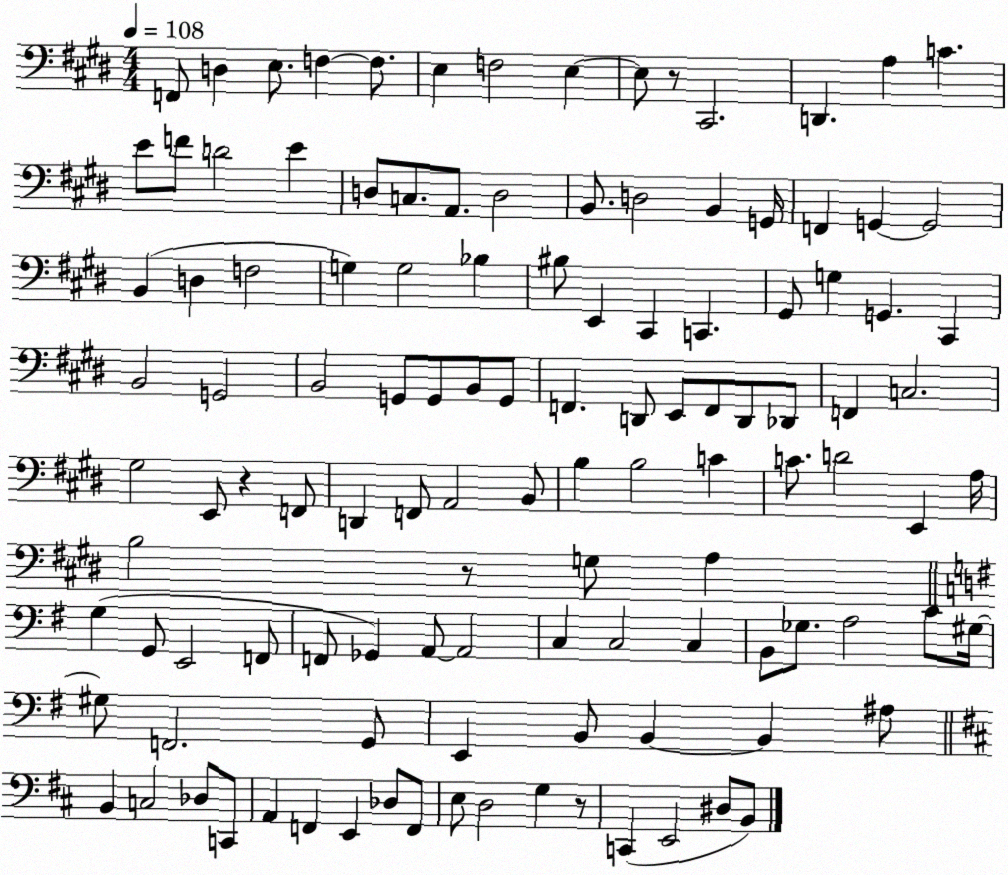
X:1
T:
M:4/4
L:1/8
Q:1/4=108
K:E clef=bass
=F,, =D,2 E,3/2 =F,2- =F,3/2 | E,2 =F,4 E,2- | E, z C,,6 | =D,,3 A,2 =C3 |
E =F =D4 E2 | =D, =C,3/2 A,,3/2 =D,4 | B,,3/2 =D,4 B,,2 =G,,/2 | =F,,2 =G,,2- =G,,4 |
(B,,2 =D,2 =F,4 | =G,2) =G,4 _B,2 | ^B, E,,2 C,,2 =C,,3 | G,, =G,2 =G,,3 C,,2 |
B,,4 =G,,4 | B,,4 =G,, =G,, B,, =G,, | =F,,3 =D,, E,, =F,, =D,, _D,, | =F,,2 =C,6 |
G,4 E,, z2 =F,, | =D,,2 =F,, A,,4 B,, | B,2 B,4 =C2 | =C3/2 =D4 E,,2 A,/2 |
B,4 z =G, A,2 ||
K:G clef=bass
(G,2 G,, E,,4 =F,, | =F,, _G,,2) A,,- A,,4 | C,2 C,4 C,2 | B,, _G,3/2 A,4 C ^G,/2- |
^G, =F,,6 =G,, | E,,2 B,, B,,2- B,,2 ^A, ||
K:D clef=bass
B,,2 =C,4 _D, =C,, | A,,2 =F,,2 E,,2 _D, =F,, | E, D,4 G,2 z | (=C,,2 E,,4 ^D, B,,) |]